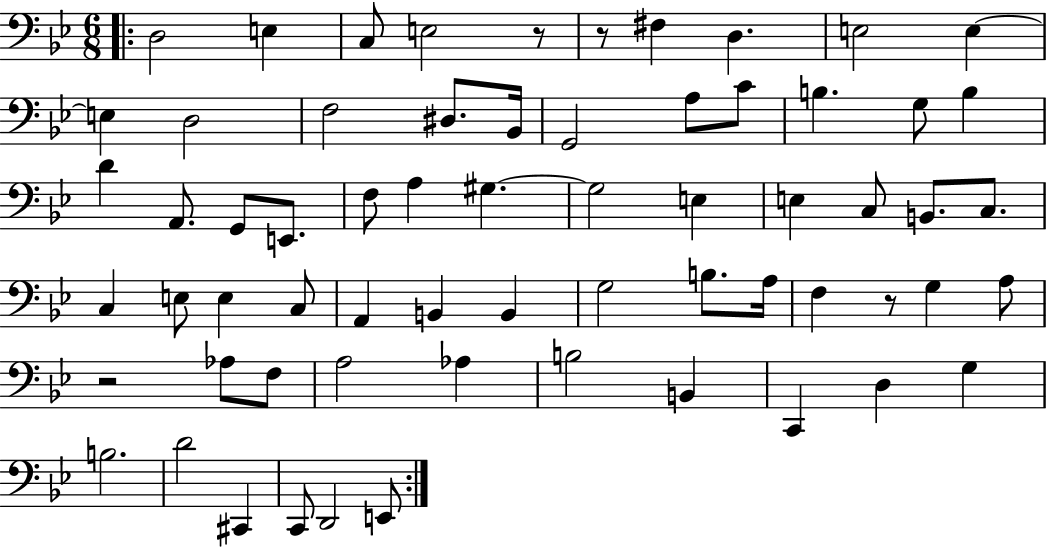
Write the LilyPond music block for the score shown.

{
  \clef bass
  \numericTimeSignature
  \time 6/8
  \key bes \major
  \repeat volta 2 { \bar ".|:" d2 e4 | c8 e2 r8 | r8 fis4 d4. | e2 e4~ | \break e4 d2 | f2 dis8. bes,16 | g,2 a8 c'8 | b4. g8 b4 | \break d'4 a,8. g,8 e,8. | f8 a4 gis4.~ | gis2 e4 | e4 c8 b,8. c8. | \break c4 e8 e4 c8 | a,4 b,4 b,4 | g2 b8. a16 | f4 r8 g4 a8 | \break r2 aes8 f8 | a2 aes4 | b2 b,4 | c,4 d4 g4 | \break b2. | d'2 cis,4 | c,8 d,2 e,8 | }
}